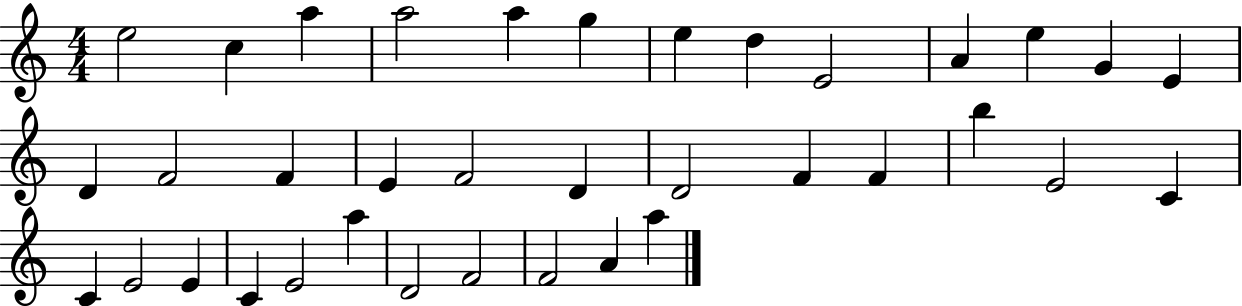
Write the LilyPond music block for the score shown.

{
  \clef treble
  \numericTimeSignature
  \time 4/4
  \key c \major
  e''2 c''4 a''4 | a''2 a''4 g''4 | e''4 d''4 e'2 | a'4 e''4 g'4 e'4 | \break d'4 f'2 f'4 | e'4 f'2 d'4 | d'2 f'4 f'4 | b''4 e'2 c'4 | \break c'4 e'2 e'4 | c'4 e'2 a''4 | d'2 f'2 | f'2 a'4 a''4 | \break \bar "|."
}